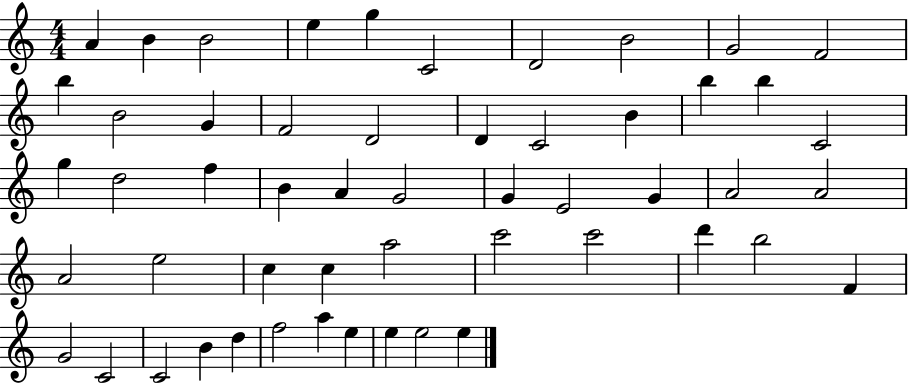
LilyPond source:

{
  \clef treble
  \numericTimeSignature
  \time 4/4
  \key c \major
  a'4 b'4 b'2 | e''4 g''4 c'2 | d'2 b'2 | g'2 f'2 | \break b''4 b'2 g'4 | f'2 d'2 | d'4 c'2 b'4 | b''4 b''4 c'2 | \break g''4 d''2 f''4 | b'4 a'4 g'2 | g'4 e'2 g'4 | a'2 a'2 | \break a'2 e''2 | c''4 c''4 a''2 | c'''2 c'''2 | d'''4 b''2 f'4 | \break g'2 c'2 | c'2 b'4 d''4 | f''2 a''4 e''4 | e''4 e''2 e''4 | \break \bar "|."
}